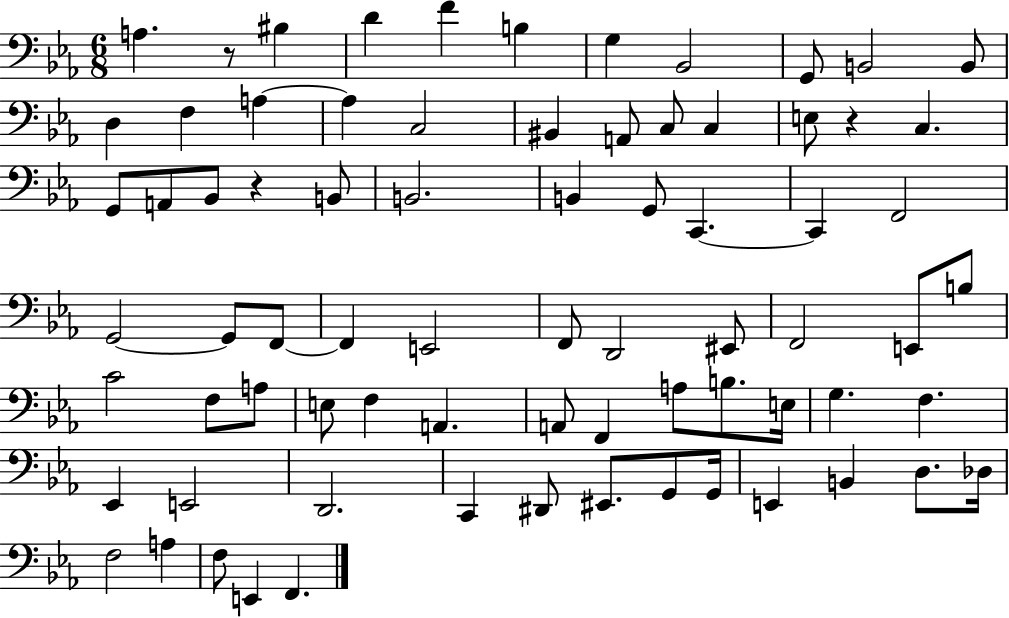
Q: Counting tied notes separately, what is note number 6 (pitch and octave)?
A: G3